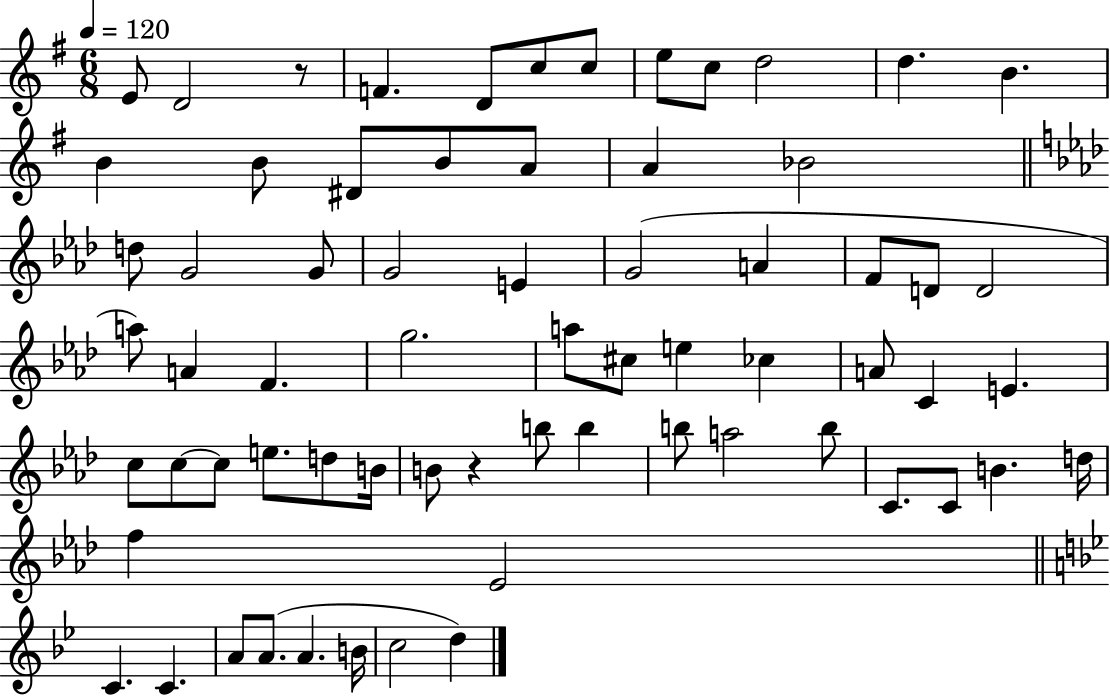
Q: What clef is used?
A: treble